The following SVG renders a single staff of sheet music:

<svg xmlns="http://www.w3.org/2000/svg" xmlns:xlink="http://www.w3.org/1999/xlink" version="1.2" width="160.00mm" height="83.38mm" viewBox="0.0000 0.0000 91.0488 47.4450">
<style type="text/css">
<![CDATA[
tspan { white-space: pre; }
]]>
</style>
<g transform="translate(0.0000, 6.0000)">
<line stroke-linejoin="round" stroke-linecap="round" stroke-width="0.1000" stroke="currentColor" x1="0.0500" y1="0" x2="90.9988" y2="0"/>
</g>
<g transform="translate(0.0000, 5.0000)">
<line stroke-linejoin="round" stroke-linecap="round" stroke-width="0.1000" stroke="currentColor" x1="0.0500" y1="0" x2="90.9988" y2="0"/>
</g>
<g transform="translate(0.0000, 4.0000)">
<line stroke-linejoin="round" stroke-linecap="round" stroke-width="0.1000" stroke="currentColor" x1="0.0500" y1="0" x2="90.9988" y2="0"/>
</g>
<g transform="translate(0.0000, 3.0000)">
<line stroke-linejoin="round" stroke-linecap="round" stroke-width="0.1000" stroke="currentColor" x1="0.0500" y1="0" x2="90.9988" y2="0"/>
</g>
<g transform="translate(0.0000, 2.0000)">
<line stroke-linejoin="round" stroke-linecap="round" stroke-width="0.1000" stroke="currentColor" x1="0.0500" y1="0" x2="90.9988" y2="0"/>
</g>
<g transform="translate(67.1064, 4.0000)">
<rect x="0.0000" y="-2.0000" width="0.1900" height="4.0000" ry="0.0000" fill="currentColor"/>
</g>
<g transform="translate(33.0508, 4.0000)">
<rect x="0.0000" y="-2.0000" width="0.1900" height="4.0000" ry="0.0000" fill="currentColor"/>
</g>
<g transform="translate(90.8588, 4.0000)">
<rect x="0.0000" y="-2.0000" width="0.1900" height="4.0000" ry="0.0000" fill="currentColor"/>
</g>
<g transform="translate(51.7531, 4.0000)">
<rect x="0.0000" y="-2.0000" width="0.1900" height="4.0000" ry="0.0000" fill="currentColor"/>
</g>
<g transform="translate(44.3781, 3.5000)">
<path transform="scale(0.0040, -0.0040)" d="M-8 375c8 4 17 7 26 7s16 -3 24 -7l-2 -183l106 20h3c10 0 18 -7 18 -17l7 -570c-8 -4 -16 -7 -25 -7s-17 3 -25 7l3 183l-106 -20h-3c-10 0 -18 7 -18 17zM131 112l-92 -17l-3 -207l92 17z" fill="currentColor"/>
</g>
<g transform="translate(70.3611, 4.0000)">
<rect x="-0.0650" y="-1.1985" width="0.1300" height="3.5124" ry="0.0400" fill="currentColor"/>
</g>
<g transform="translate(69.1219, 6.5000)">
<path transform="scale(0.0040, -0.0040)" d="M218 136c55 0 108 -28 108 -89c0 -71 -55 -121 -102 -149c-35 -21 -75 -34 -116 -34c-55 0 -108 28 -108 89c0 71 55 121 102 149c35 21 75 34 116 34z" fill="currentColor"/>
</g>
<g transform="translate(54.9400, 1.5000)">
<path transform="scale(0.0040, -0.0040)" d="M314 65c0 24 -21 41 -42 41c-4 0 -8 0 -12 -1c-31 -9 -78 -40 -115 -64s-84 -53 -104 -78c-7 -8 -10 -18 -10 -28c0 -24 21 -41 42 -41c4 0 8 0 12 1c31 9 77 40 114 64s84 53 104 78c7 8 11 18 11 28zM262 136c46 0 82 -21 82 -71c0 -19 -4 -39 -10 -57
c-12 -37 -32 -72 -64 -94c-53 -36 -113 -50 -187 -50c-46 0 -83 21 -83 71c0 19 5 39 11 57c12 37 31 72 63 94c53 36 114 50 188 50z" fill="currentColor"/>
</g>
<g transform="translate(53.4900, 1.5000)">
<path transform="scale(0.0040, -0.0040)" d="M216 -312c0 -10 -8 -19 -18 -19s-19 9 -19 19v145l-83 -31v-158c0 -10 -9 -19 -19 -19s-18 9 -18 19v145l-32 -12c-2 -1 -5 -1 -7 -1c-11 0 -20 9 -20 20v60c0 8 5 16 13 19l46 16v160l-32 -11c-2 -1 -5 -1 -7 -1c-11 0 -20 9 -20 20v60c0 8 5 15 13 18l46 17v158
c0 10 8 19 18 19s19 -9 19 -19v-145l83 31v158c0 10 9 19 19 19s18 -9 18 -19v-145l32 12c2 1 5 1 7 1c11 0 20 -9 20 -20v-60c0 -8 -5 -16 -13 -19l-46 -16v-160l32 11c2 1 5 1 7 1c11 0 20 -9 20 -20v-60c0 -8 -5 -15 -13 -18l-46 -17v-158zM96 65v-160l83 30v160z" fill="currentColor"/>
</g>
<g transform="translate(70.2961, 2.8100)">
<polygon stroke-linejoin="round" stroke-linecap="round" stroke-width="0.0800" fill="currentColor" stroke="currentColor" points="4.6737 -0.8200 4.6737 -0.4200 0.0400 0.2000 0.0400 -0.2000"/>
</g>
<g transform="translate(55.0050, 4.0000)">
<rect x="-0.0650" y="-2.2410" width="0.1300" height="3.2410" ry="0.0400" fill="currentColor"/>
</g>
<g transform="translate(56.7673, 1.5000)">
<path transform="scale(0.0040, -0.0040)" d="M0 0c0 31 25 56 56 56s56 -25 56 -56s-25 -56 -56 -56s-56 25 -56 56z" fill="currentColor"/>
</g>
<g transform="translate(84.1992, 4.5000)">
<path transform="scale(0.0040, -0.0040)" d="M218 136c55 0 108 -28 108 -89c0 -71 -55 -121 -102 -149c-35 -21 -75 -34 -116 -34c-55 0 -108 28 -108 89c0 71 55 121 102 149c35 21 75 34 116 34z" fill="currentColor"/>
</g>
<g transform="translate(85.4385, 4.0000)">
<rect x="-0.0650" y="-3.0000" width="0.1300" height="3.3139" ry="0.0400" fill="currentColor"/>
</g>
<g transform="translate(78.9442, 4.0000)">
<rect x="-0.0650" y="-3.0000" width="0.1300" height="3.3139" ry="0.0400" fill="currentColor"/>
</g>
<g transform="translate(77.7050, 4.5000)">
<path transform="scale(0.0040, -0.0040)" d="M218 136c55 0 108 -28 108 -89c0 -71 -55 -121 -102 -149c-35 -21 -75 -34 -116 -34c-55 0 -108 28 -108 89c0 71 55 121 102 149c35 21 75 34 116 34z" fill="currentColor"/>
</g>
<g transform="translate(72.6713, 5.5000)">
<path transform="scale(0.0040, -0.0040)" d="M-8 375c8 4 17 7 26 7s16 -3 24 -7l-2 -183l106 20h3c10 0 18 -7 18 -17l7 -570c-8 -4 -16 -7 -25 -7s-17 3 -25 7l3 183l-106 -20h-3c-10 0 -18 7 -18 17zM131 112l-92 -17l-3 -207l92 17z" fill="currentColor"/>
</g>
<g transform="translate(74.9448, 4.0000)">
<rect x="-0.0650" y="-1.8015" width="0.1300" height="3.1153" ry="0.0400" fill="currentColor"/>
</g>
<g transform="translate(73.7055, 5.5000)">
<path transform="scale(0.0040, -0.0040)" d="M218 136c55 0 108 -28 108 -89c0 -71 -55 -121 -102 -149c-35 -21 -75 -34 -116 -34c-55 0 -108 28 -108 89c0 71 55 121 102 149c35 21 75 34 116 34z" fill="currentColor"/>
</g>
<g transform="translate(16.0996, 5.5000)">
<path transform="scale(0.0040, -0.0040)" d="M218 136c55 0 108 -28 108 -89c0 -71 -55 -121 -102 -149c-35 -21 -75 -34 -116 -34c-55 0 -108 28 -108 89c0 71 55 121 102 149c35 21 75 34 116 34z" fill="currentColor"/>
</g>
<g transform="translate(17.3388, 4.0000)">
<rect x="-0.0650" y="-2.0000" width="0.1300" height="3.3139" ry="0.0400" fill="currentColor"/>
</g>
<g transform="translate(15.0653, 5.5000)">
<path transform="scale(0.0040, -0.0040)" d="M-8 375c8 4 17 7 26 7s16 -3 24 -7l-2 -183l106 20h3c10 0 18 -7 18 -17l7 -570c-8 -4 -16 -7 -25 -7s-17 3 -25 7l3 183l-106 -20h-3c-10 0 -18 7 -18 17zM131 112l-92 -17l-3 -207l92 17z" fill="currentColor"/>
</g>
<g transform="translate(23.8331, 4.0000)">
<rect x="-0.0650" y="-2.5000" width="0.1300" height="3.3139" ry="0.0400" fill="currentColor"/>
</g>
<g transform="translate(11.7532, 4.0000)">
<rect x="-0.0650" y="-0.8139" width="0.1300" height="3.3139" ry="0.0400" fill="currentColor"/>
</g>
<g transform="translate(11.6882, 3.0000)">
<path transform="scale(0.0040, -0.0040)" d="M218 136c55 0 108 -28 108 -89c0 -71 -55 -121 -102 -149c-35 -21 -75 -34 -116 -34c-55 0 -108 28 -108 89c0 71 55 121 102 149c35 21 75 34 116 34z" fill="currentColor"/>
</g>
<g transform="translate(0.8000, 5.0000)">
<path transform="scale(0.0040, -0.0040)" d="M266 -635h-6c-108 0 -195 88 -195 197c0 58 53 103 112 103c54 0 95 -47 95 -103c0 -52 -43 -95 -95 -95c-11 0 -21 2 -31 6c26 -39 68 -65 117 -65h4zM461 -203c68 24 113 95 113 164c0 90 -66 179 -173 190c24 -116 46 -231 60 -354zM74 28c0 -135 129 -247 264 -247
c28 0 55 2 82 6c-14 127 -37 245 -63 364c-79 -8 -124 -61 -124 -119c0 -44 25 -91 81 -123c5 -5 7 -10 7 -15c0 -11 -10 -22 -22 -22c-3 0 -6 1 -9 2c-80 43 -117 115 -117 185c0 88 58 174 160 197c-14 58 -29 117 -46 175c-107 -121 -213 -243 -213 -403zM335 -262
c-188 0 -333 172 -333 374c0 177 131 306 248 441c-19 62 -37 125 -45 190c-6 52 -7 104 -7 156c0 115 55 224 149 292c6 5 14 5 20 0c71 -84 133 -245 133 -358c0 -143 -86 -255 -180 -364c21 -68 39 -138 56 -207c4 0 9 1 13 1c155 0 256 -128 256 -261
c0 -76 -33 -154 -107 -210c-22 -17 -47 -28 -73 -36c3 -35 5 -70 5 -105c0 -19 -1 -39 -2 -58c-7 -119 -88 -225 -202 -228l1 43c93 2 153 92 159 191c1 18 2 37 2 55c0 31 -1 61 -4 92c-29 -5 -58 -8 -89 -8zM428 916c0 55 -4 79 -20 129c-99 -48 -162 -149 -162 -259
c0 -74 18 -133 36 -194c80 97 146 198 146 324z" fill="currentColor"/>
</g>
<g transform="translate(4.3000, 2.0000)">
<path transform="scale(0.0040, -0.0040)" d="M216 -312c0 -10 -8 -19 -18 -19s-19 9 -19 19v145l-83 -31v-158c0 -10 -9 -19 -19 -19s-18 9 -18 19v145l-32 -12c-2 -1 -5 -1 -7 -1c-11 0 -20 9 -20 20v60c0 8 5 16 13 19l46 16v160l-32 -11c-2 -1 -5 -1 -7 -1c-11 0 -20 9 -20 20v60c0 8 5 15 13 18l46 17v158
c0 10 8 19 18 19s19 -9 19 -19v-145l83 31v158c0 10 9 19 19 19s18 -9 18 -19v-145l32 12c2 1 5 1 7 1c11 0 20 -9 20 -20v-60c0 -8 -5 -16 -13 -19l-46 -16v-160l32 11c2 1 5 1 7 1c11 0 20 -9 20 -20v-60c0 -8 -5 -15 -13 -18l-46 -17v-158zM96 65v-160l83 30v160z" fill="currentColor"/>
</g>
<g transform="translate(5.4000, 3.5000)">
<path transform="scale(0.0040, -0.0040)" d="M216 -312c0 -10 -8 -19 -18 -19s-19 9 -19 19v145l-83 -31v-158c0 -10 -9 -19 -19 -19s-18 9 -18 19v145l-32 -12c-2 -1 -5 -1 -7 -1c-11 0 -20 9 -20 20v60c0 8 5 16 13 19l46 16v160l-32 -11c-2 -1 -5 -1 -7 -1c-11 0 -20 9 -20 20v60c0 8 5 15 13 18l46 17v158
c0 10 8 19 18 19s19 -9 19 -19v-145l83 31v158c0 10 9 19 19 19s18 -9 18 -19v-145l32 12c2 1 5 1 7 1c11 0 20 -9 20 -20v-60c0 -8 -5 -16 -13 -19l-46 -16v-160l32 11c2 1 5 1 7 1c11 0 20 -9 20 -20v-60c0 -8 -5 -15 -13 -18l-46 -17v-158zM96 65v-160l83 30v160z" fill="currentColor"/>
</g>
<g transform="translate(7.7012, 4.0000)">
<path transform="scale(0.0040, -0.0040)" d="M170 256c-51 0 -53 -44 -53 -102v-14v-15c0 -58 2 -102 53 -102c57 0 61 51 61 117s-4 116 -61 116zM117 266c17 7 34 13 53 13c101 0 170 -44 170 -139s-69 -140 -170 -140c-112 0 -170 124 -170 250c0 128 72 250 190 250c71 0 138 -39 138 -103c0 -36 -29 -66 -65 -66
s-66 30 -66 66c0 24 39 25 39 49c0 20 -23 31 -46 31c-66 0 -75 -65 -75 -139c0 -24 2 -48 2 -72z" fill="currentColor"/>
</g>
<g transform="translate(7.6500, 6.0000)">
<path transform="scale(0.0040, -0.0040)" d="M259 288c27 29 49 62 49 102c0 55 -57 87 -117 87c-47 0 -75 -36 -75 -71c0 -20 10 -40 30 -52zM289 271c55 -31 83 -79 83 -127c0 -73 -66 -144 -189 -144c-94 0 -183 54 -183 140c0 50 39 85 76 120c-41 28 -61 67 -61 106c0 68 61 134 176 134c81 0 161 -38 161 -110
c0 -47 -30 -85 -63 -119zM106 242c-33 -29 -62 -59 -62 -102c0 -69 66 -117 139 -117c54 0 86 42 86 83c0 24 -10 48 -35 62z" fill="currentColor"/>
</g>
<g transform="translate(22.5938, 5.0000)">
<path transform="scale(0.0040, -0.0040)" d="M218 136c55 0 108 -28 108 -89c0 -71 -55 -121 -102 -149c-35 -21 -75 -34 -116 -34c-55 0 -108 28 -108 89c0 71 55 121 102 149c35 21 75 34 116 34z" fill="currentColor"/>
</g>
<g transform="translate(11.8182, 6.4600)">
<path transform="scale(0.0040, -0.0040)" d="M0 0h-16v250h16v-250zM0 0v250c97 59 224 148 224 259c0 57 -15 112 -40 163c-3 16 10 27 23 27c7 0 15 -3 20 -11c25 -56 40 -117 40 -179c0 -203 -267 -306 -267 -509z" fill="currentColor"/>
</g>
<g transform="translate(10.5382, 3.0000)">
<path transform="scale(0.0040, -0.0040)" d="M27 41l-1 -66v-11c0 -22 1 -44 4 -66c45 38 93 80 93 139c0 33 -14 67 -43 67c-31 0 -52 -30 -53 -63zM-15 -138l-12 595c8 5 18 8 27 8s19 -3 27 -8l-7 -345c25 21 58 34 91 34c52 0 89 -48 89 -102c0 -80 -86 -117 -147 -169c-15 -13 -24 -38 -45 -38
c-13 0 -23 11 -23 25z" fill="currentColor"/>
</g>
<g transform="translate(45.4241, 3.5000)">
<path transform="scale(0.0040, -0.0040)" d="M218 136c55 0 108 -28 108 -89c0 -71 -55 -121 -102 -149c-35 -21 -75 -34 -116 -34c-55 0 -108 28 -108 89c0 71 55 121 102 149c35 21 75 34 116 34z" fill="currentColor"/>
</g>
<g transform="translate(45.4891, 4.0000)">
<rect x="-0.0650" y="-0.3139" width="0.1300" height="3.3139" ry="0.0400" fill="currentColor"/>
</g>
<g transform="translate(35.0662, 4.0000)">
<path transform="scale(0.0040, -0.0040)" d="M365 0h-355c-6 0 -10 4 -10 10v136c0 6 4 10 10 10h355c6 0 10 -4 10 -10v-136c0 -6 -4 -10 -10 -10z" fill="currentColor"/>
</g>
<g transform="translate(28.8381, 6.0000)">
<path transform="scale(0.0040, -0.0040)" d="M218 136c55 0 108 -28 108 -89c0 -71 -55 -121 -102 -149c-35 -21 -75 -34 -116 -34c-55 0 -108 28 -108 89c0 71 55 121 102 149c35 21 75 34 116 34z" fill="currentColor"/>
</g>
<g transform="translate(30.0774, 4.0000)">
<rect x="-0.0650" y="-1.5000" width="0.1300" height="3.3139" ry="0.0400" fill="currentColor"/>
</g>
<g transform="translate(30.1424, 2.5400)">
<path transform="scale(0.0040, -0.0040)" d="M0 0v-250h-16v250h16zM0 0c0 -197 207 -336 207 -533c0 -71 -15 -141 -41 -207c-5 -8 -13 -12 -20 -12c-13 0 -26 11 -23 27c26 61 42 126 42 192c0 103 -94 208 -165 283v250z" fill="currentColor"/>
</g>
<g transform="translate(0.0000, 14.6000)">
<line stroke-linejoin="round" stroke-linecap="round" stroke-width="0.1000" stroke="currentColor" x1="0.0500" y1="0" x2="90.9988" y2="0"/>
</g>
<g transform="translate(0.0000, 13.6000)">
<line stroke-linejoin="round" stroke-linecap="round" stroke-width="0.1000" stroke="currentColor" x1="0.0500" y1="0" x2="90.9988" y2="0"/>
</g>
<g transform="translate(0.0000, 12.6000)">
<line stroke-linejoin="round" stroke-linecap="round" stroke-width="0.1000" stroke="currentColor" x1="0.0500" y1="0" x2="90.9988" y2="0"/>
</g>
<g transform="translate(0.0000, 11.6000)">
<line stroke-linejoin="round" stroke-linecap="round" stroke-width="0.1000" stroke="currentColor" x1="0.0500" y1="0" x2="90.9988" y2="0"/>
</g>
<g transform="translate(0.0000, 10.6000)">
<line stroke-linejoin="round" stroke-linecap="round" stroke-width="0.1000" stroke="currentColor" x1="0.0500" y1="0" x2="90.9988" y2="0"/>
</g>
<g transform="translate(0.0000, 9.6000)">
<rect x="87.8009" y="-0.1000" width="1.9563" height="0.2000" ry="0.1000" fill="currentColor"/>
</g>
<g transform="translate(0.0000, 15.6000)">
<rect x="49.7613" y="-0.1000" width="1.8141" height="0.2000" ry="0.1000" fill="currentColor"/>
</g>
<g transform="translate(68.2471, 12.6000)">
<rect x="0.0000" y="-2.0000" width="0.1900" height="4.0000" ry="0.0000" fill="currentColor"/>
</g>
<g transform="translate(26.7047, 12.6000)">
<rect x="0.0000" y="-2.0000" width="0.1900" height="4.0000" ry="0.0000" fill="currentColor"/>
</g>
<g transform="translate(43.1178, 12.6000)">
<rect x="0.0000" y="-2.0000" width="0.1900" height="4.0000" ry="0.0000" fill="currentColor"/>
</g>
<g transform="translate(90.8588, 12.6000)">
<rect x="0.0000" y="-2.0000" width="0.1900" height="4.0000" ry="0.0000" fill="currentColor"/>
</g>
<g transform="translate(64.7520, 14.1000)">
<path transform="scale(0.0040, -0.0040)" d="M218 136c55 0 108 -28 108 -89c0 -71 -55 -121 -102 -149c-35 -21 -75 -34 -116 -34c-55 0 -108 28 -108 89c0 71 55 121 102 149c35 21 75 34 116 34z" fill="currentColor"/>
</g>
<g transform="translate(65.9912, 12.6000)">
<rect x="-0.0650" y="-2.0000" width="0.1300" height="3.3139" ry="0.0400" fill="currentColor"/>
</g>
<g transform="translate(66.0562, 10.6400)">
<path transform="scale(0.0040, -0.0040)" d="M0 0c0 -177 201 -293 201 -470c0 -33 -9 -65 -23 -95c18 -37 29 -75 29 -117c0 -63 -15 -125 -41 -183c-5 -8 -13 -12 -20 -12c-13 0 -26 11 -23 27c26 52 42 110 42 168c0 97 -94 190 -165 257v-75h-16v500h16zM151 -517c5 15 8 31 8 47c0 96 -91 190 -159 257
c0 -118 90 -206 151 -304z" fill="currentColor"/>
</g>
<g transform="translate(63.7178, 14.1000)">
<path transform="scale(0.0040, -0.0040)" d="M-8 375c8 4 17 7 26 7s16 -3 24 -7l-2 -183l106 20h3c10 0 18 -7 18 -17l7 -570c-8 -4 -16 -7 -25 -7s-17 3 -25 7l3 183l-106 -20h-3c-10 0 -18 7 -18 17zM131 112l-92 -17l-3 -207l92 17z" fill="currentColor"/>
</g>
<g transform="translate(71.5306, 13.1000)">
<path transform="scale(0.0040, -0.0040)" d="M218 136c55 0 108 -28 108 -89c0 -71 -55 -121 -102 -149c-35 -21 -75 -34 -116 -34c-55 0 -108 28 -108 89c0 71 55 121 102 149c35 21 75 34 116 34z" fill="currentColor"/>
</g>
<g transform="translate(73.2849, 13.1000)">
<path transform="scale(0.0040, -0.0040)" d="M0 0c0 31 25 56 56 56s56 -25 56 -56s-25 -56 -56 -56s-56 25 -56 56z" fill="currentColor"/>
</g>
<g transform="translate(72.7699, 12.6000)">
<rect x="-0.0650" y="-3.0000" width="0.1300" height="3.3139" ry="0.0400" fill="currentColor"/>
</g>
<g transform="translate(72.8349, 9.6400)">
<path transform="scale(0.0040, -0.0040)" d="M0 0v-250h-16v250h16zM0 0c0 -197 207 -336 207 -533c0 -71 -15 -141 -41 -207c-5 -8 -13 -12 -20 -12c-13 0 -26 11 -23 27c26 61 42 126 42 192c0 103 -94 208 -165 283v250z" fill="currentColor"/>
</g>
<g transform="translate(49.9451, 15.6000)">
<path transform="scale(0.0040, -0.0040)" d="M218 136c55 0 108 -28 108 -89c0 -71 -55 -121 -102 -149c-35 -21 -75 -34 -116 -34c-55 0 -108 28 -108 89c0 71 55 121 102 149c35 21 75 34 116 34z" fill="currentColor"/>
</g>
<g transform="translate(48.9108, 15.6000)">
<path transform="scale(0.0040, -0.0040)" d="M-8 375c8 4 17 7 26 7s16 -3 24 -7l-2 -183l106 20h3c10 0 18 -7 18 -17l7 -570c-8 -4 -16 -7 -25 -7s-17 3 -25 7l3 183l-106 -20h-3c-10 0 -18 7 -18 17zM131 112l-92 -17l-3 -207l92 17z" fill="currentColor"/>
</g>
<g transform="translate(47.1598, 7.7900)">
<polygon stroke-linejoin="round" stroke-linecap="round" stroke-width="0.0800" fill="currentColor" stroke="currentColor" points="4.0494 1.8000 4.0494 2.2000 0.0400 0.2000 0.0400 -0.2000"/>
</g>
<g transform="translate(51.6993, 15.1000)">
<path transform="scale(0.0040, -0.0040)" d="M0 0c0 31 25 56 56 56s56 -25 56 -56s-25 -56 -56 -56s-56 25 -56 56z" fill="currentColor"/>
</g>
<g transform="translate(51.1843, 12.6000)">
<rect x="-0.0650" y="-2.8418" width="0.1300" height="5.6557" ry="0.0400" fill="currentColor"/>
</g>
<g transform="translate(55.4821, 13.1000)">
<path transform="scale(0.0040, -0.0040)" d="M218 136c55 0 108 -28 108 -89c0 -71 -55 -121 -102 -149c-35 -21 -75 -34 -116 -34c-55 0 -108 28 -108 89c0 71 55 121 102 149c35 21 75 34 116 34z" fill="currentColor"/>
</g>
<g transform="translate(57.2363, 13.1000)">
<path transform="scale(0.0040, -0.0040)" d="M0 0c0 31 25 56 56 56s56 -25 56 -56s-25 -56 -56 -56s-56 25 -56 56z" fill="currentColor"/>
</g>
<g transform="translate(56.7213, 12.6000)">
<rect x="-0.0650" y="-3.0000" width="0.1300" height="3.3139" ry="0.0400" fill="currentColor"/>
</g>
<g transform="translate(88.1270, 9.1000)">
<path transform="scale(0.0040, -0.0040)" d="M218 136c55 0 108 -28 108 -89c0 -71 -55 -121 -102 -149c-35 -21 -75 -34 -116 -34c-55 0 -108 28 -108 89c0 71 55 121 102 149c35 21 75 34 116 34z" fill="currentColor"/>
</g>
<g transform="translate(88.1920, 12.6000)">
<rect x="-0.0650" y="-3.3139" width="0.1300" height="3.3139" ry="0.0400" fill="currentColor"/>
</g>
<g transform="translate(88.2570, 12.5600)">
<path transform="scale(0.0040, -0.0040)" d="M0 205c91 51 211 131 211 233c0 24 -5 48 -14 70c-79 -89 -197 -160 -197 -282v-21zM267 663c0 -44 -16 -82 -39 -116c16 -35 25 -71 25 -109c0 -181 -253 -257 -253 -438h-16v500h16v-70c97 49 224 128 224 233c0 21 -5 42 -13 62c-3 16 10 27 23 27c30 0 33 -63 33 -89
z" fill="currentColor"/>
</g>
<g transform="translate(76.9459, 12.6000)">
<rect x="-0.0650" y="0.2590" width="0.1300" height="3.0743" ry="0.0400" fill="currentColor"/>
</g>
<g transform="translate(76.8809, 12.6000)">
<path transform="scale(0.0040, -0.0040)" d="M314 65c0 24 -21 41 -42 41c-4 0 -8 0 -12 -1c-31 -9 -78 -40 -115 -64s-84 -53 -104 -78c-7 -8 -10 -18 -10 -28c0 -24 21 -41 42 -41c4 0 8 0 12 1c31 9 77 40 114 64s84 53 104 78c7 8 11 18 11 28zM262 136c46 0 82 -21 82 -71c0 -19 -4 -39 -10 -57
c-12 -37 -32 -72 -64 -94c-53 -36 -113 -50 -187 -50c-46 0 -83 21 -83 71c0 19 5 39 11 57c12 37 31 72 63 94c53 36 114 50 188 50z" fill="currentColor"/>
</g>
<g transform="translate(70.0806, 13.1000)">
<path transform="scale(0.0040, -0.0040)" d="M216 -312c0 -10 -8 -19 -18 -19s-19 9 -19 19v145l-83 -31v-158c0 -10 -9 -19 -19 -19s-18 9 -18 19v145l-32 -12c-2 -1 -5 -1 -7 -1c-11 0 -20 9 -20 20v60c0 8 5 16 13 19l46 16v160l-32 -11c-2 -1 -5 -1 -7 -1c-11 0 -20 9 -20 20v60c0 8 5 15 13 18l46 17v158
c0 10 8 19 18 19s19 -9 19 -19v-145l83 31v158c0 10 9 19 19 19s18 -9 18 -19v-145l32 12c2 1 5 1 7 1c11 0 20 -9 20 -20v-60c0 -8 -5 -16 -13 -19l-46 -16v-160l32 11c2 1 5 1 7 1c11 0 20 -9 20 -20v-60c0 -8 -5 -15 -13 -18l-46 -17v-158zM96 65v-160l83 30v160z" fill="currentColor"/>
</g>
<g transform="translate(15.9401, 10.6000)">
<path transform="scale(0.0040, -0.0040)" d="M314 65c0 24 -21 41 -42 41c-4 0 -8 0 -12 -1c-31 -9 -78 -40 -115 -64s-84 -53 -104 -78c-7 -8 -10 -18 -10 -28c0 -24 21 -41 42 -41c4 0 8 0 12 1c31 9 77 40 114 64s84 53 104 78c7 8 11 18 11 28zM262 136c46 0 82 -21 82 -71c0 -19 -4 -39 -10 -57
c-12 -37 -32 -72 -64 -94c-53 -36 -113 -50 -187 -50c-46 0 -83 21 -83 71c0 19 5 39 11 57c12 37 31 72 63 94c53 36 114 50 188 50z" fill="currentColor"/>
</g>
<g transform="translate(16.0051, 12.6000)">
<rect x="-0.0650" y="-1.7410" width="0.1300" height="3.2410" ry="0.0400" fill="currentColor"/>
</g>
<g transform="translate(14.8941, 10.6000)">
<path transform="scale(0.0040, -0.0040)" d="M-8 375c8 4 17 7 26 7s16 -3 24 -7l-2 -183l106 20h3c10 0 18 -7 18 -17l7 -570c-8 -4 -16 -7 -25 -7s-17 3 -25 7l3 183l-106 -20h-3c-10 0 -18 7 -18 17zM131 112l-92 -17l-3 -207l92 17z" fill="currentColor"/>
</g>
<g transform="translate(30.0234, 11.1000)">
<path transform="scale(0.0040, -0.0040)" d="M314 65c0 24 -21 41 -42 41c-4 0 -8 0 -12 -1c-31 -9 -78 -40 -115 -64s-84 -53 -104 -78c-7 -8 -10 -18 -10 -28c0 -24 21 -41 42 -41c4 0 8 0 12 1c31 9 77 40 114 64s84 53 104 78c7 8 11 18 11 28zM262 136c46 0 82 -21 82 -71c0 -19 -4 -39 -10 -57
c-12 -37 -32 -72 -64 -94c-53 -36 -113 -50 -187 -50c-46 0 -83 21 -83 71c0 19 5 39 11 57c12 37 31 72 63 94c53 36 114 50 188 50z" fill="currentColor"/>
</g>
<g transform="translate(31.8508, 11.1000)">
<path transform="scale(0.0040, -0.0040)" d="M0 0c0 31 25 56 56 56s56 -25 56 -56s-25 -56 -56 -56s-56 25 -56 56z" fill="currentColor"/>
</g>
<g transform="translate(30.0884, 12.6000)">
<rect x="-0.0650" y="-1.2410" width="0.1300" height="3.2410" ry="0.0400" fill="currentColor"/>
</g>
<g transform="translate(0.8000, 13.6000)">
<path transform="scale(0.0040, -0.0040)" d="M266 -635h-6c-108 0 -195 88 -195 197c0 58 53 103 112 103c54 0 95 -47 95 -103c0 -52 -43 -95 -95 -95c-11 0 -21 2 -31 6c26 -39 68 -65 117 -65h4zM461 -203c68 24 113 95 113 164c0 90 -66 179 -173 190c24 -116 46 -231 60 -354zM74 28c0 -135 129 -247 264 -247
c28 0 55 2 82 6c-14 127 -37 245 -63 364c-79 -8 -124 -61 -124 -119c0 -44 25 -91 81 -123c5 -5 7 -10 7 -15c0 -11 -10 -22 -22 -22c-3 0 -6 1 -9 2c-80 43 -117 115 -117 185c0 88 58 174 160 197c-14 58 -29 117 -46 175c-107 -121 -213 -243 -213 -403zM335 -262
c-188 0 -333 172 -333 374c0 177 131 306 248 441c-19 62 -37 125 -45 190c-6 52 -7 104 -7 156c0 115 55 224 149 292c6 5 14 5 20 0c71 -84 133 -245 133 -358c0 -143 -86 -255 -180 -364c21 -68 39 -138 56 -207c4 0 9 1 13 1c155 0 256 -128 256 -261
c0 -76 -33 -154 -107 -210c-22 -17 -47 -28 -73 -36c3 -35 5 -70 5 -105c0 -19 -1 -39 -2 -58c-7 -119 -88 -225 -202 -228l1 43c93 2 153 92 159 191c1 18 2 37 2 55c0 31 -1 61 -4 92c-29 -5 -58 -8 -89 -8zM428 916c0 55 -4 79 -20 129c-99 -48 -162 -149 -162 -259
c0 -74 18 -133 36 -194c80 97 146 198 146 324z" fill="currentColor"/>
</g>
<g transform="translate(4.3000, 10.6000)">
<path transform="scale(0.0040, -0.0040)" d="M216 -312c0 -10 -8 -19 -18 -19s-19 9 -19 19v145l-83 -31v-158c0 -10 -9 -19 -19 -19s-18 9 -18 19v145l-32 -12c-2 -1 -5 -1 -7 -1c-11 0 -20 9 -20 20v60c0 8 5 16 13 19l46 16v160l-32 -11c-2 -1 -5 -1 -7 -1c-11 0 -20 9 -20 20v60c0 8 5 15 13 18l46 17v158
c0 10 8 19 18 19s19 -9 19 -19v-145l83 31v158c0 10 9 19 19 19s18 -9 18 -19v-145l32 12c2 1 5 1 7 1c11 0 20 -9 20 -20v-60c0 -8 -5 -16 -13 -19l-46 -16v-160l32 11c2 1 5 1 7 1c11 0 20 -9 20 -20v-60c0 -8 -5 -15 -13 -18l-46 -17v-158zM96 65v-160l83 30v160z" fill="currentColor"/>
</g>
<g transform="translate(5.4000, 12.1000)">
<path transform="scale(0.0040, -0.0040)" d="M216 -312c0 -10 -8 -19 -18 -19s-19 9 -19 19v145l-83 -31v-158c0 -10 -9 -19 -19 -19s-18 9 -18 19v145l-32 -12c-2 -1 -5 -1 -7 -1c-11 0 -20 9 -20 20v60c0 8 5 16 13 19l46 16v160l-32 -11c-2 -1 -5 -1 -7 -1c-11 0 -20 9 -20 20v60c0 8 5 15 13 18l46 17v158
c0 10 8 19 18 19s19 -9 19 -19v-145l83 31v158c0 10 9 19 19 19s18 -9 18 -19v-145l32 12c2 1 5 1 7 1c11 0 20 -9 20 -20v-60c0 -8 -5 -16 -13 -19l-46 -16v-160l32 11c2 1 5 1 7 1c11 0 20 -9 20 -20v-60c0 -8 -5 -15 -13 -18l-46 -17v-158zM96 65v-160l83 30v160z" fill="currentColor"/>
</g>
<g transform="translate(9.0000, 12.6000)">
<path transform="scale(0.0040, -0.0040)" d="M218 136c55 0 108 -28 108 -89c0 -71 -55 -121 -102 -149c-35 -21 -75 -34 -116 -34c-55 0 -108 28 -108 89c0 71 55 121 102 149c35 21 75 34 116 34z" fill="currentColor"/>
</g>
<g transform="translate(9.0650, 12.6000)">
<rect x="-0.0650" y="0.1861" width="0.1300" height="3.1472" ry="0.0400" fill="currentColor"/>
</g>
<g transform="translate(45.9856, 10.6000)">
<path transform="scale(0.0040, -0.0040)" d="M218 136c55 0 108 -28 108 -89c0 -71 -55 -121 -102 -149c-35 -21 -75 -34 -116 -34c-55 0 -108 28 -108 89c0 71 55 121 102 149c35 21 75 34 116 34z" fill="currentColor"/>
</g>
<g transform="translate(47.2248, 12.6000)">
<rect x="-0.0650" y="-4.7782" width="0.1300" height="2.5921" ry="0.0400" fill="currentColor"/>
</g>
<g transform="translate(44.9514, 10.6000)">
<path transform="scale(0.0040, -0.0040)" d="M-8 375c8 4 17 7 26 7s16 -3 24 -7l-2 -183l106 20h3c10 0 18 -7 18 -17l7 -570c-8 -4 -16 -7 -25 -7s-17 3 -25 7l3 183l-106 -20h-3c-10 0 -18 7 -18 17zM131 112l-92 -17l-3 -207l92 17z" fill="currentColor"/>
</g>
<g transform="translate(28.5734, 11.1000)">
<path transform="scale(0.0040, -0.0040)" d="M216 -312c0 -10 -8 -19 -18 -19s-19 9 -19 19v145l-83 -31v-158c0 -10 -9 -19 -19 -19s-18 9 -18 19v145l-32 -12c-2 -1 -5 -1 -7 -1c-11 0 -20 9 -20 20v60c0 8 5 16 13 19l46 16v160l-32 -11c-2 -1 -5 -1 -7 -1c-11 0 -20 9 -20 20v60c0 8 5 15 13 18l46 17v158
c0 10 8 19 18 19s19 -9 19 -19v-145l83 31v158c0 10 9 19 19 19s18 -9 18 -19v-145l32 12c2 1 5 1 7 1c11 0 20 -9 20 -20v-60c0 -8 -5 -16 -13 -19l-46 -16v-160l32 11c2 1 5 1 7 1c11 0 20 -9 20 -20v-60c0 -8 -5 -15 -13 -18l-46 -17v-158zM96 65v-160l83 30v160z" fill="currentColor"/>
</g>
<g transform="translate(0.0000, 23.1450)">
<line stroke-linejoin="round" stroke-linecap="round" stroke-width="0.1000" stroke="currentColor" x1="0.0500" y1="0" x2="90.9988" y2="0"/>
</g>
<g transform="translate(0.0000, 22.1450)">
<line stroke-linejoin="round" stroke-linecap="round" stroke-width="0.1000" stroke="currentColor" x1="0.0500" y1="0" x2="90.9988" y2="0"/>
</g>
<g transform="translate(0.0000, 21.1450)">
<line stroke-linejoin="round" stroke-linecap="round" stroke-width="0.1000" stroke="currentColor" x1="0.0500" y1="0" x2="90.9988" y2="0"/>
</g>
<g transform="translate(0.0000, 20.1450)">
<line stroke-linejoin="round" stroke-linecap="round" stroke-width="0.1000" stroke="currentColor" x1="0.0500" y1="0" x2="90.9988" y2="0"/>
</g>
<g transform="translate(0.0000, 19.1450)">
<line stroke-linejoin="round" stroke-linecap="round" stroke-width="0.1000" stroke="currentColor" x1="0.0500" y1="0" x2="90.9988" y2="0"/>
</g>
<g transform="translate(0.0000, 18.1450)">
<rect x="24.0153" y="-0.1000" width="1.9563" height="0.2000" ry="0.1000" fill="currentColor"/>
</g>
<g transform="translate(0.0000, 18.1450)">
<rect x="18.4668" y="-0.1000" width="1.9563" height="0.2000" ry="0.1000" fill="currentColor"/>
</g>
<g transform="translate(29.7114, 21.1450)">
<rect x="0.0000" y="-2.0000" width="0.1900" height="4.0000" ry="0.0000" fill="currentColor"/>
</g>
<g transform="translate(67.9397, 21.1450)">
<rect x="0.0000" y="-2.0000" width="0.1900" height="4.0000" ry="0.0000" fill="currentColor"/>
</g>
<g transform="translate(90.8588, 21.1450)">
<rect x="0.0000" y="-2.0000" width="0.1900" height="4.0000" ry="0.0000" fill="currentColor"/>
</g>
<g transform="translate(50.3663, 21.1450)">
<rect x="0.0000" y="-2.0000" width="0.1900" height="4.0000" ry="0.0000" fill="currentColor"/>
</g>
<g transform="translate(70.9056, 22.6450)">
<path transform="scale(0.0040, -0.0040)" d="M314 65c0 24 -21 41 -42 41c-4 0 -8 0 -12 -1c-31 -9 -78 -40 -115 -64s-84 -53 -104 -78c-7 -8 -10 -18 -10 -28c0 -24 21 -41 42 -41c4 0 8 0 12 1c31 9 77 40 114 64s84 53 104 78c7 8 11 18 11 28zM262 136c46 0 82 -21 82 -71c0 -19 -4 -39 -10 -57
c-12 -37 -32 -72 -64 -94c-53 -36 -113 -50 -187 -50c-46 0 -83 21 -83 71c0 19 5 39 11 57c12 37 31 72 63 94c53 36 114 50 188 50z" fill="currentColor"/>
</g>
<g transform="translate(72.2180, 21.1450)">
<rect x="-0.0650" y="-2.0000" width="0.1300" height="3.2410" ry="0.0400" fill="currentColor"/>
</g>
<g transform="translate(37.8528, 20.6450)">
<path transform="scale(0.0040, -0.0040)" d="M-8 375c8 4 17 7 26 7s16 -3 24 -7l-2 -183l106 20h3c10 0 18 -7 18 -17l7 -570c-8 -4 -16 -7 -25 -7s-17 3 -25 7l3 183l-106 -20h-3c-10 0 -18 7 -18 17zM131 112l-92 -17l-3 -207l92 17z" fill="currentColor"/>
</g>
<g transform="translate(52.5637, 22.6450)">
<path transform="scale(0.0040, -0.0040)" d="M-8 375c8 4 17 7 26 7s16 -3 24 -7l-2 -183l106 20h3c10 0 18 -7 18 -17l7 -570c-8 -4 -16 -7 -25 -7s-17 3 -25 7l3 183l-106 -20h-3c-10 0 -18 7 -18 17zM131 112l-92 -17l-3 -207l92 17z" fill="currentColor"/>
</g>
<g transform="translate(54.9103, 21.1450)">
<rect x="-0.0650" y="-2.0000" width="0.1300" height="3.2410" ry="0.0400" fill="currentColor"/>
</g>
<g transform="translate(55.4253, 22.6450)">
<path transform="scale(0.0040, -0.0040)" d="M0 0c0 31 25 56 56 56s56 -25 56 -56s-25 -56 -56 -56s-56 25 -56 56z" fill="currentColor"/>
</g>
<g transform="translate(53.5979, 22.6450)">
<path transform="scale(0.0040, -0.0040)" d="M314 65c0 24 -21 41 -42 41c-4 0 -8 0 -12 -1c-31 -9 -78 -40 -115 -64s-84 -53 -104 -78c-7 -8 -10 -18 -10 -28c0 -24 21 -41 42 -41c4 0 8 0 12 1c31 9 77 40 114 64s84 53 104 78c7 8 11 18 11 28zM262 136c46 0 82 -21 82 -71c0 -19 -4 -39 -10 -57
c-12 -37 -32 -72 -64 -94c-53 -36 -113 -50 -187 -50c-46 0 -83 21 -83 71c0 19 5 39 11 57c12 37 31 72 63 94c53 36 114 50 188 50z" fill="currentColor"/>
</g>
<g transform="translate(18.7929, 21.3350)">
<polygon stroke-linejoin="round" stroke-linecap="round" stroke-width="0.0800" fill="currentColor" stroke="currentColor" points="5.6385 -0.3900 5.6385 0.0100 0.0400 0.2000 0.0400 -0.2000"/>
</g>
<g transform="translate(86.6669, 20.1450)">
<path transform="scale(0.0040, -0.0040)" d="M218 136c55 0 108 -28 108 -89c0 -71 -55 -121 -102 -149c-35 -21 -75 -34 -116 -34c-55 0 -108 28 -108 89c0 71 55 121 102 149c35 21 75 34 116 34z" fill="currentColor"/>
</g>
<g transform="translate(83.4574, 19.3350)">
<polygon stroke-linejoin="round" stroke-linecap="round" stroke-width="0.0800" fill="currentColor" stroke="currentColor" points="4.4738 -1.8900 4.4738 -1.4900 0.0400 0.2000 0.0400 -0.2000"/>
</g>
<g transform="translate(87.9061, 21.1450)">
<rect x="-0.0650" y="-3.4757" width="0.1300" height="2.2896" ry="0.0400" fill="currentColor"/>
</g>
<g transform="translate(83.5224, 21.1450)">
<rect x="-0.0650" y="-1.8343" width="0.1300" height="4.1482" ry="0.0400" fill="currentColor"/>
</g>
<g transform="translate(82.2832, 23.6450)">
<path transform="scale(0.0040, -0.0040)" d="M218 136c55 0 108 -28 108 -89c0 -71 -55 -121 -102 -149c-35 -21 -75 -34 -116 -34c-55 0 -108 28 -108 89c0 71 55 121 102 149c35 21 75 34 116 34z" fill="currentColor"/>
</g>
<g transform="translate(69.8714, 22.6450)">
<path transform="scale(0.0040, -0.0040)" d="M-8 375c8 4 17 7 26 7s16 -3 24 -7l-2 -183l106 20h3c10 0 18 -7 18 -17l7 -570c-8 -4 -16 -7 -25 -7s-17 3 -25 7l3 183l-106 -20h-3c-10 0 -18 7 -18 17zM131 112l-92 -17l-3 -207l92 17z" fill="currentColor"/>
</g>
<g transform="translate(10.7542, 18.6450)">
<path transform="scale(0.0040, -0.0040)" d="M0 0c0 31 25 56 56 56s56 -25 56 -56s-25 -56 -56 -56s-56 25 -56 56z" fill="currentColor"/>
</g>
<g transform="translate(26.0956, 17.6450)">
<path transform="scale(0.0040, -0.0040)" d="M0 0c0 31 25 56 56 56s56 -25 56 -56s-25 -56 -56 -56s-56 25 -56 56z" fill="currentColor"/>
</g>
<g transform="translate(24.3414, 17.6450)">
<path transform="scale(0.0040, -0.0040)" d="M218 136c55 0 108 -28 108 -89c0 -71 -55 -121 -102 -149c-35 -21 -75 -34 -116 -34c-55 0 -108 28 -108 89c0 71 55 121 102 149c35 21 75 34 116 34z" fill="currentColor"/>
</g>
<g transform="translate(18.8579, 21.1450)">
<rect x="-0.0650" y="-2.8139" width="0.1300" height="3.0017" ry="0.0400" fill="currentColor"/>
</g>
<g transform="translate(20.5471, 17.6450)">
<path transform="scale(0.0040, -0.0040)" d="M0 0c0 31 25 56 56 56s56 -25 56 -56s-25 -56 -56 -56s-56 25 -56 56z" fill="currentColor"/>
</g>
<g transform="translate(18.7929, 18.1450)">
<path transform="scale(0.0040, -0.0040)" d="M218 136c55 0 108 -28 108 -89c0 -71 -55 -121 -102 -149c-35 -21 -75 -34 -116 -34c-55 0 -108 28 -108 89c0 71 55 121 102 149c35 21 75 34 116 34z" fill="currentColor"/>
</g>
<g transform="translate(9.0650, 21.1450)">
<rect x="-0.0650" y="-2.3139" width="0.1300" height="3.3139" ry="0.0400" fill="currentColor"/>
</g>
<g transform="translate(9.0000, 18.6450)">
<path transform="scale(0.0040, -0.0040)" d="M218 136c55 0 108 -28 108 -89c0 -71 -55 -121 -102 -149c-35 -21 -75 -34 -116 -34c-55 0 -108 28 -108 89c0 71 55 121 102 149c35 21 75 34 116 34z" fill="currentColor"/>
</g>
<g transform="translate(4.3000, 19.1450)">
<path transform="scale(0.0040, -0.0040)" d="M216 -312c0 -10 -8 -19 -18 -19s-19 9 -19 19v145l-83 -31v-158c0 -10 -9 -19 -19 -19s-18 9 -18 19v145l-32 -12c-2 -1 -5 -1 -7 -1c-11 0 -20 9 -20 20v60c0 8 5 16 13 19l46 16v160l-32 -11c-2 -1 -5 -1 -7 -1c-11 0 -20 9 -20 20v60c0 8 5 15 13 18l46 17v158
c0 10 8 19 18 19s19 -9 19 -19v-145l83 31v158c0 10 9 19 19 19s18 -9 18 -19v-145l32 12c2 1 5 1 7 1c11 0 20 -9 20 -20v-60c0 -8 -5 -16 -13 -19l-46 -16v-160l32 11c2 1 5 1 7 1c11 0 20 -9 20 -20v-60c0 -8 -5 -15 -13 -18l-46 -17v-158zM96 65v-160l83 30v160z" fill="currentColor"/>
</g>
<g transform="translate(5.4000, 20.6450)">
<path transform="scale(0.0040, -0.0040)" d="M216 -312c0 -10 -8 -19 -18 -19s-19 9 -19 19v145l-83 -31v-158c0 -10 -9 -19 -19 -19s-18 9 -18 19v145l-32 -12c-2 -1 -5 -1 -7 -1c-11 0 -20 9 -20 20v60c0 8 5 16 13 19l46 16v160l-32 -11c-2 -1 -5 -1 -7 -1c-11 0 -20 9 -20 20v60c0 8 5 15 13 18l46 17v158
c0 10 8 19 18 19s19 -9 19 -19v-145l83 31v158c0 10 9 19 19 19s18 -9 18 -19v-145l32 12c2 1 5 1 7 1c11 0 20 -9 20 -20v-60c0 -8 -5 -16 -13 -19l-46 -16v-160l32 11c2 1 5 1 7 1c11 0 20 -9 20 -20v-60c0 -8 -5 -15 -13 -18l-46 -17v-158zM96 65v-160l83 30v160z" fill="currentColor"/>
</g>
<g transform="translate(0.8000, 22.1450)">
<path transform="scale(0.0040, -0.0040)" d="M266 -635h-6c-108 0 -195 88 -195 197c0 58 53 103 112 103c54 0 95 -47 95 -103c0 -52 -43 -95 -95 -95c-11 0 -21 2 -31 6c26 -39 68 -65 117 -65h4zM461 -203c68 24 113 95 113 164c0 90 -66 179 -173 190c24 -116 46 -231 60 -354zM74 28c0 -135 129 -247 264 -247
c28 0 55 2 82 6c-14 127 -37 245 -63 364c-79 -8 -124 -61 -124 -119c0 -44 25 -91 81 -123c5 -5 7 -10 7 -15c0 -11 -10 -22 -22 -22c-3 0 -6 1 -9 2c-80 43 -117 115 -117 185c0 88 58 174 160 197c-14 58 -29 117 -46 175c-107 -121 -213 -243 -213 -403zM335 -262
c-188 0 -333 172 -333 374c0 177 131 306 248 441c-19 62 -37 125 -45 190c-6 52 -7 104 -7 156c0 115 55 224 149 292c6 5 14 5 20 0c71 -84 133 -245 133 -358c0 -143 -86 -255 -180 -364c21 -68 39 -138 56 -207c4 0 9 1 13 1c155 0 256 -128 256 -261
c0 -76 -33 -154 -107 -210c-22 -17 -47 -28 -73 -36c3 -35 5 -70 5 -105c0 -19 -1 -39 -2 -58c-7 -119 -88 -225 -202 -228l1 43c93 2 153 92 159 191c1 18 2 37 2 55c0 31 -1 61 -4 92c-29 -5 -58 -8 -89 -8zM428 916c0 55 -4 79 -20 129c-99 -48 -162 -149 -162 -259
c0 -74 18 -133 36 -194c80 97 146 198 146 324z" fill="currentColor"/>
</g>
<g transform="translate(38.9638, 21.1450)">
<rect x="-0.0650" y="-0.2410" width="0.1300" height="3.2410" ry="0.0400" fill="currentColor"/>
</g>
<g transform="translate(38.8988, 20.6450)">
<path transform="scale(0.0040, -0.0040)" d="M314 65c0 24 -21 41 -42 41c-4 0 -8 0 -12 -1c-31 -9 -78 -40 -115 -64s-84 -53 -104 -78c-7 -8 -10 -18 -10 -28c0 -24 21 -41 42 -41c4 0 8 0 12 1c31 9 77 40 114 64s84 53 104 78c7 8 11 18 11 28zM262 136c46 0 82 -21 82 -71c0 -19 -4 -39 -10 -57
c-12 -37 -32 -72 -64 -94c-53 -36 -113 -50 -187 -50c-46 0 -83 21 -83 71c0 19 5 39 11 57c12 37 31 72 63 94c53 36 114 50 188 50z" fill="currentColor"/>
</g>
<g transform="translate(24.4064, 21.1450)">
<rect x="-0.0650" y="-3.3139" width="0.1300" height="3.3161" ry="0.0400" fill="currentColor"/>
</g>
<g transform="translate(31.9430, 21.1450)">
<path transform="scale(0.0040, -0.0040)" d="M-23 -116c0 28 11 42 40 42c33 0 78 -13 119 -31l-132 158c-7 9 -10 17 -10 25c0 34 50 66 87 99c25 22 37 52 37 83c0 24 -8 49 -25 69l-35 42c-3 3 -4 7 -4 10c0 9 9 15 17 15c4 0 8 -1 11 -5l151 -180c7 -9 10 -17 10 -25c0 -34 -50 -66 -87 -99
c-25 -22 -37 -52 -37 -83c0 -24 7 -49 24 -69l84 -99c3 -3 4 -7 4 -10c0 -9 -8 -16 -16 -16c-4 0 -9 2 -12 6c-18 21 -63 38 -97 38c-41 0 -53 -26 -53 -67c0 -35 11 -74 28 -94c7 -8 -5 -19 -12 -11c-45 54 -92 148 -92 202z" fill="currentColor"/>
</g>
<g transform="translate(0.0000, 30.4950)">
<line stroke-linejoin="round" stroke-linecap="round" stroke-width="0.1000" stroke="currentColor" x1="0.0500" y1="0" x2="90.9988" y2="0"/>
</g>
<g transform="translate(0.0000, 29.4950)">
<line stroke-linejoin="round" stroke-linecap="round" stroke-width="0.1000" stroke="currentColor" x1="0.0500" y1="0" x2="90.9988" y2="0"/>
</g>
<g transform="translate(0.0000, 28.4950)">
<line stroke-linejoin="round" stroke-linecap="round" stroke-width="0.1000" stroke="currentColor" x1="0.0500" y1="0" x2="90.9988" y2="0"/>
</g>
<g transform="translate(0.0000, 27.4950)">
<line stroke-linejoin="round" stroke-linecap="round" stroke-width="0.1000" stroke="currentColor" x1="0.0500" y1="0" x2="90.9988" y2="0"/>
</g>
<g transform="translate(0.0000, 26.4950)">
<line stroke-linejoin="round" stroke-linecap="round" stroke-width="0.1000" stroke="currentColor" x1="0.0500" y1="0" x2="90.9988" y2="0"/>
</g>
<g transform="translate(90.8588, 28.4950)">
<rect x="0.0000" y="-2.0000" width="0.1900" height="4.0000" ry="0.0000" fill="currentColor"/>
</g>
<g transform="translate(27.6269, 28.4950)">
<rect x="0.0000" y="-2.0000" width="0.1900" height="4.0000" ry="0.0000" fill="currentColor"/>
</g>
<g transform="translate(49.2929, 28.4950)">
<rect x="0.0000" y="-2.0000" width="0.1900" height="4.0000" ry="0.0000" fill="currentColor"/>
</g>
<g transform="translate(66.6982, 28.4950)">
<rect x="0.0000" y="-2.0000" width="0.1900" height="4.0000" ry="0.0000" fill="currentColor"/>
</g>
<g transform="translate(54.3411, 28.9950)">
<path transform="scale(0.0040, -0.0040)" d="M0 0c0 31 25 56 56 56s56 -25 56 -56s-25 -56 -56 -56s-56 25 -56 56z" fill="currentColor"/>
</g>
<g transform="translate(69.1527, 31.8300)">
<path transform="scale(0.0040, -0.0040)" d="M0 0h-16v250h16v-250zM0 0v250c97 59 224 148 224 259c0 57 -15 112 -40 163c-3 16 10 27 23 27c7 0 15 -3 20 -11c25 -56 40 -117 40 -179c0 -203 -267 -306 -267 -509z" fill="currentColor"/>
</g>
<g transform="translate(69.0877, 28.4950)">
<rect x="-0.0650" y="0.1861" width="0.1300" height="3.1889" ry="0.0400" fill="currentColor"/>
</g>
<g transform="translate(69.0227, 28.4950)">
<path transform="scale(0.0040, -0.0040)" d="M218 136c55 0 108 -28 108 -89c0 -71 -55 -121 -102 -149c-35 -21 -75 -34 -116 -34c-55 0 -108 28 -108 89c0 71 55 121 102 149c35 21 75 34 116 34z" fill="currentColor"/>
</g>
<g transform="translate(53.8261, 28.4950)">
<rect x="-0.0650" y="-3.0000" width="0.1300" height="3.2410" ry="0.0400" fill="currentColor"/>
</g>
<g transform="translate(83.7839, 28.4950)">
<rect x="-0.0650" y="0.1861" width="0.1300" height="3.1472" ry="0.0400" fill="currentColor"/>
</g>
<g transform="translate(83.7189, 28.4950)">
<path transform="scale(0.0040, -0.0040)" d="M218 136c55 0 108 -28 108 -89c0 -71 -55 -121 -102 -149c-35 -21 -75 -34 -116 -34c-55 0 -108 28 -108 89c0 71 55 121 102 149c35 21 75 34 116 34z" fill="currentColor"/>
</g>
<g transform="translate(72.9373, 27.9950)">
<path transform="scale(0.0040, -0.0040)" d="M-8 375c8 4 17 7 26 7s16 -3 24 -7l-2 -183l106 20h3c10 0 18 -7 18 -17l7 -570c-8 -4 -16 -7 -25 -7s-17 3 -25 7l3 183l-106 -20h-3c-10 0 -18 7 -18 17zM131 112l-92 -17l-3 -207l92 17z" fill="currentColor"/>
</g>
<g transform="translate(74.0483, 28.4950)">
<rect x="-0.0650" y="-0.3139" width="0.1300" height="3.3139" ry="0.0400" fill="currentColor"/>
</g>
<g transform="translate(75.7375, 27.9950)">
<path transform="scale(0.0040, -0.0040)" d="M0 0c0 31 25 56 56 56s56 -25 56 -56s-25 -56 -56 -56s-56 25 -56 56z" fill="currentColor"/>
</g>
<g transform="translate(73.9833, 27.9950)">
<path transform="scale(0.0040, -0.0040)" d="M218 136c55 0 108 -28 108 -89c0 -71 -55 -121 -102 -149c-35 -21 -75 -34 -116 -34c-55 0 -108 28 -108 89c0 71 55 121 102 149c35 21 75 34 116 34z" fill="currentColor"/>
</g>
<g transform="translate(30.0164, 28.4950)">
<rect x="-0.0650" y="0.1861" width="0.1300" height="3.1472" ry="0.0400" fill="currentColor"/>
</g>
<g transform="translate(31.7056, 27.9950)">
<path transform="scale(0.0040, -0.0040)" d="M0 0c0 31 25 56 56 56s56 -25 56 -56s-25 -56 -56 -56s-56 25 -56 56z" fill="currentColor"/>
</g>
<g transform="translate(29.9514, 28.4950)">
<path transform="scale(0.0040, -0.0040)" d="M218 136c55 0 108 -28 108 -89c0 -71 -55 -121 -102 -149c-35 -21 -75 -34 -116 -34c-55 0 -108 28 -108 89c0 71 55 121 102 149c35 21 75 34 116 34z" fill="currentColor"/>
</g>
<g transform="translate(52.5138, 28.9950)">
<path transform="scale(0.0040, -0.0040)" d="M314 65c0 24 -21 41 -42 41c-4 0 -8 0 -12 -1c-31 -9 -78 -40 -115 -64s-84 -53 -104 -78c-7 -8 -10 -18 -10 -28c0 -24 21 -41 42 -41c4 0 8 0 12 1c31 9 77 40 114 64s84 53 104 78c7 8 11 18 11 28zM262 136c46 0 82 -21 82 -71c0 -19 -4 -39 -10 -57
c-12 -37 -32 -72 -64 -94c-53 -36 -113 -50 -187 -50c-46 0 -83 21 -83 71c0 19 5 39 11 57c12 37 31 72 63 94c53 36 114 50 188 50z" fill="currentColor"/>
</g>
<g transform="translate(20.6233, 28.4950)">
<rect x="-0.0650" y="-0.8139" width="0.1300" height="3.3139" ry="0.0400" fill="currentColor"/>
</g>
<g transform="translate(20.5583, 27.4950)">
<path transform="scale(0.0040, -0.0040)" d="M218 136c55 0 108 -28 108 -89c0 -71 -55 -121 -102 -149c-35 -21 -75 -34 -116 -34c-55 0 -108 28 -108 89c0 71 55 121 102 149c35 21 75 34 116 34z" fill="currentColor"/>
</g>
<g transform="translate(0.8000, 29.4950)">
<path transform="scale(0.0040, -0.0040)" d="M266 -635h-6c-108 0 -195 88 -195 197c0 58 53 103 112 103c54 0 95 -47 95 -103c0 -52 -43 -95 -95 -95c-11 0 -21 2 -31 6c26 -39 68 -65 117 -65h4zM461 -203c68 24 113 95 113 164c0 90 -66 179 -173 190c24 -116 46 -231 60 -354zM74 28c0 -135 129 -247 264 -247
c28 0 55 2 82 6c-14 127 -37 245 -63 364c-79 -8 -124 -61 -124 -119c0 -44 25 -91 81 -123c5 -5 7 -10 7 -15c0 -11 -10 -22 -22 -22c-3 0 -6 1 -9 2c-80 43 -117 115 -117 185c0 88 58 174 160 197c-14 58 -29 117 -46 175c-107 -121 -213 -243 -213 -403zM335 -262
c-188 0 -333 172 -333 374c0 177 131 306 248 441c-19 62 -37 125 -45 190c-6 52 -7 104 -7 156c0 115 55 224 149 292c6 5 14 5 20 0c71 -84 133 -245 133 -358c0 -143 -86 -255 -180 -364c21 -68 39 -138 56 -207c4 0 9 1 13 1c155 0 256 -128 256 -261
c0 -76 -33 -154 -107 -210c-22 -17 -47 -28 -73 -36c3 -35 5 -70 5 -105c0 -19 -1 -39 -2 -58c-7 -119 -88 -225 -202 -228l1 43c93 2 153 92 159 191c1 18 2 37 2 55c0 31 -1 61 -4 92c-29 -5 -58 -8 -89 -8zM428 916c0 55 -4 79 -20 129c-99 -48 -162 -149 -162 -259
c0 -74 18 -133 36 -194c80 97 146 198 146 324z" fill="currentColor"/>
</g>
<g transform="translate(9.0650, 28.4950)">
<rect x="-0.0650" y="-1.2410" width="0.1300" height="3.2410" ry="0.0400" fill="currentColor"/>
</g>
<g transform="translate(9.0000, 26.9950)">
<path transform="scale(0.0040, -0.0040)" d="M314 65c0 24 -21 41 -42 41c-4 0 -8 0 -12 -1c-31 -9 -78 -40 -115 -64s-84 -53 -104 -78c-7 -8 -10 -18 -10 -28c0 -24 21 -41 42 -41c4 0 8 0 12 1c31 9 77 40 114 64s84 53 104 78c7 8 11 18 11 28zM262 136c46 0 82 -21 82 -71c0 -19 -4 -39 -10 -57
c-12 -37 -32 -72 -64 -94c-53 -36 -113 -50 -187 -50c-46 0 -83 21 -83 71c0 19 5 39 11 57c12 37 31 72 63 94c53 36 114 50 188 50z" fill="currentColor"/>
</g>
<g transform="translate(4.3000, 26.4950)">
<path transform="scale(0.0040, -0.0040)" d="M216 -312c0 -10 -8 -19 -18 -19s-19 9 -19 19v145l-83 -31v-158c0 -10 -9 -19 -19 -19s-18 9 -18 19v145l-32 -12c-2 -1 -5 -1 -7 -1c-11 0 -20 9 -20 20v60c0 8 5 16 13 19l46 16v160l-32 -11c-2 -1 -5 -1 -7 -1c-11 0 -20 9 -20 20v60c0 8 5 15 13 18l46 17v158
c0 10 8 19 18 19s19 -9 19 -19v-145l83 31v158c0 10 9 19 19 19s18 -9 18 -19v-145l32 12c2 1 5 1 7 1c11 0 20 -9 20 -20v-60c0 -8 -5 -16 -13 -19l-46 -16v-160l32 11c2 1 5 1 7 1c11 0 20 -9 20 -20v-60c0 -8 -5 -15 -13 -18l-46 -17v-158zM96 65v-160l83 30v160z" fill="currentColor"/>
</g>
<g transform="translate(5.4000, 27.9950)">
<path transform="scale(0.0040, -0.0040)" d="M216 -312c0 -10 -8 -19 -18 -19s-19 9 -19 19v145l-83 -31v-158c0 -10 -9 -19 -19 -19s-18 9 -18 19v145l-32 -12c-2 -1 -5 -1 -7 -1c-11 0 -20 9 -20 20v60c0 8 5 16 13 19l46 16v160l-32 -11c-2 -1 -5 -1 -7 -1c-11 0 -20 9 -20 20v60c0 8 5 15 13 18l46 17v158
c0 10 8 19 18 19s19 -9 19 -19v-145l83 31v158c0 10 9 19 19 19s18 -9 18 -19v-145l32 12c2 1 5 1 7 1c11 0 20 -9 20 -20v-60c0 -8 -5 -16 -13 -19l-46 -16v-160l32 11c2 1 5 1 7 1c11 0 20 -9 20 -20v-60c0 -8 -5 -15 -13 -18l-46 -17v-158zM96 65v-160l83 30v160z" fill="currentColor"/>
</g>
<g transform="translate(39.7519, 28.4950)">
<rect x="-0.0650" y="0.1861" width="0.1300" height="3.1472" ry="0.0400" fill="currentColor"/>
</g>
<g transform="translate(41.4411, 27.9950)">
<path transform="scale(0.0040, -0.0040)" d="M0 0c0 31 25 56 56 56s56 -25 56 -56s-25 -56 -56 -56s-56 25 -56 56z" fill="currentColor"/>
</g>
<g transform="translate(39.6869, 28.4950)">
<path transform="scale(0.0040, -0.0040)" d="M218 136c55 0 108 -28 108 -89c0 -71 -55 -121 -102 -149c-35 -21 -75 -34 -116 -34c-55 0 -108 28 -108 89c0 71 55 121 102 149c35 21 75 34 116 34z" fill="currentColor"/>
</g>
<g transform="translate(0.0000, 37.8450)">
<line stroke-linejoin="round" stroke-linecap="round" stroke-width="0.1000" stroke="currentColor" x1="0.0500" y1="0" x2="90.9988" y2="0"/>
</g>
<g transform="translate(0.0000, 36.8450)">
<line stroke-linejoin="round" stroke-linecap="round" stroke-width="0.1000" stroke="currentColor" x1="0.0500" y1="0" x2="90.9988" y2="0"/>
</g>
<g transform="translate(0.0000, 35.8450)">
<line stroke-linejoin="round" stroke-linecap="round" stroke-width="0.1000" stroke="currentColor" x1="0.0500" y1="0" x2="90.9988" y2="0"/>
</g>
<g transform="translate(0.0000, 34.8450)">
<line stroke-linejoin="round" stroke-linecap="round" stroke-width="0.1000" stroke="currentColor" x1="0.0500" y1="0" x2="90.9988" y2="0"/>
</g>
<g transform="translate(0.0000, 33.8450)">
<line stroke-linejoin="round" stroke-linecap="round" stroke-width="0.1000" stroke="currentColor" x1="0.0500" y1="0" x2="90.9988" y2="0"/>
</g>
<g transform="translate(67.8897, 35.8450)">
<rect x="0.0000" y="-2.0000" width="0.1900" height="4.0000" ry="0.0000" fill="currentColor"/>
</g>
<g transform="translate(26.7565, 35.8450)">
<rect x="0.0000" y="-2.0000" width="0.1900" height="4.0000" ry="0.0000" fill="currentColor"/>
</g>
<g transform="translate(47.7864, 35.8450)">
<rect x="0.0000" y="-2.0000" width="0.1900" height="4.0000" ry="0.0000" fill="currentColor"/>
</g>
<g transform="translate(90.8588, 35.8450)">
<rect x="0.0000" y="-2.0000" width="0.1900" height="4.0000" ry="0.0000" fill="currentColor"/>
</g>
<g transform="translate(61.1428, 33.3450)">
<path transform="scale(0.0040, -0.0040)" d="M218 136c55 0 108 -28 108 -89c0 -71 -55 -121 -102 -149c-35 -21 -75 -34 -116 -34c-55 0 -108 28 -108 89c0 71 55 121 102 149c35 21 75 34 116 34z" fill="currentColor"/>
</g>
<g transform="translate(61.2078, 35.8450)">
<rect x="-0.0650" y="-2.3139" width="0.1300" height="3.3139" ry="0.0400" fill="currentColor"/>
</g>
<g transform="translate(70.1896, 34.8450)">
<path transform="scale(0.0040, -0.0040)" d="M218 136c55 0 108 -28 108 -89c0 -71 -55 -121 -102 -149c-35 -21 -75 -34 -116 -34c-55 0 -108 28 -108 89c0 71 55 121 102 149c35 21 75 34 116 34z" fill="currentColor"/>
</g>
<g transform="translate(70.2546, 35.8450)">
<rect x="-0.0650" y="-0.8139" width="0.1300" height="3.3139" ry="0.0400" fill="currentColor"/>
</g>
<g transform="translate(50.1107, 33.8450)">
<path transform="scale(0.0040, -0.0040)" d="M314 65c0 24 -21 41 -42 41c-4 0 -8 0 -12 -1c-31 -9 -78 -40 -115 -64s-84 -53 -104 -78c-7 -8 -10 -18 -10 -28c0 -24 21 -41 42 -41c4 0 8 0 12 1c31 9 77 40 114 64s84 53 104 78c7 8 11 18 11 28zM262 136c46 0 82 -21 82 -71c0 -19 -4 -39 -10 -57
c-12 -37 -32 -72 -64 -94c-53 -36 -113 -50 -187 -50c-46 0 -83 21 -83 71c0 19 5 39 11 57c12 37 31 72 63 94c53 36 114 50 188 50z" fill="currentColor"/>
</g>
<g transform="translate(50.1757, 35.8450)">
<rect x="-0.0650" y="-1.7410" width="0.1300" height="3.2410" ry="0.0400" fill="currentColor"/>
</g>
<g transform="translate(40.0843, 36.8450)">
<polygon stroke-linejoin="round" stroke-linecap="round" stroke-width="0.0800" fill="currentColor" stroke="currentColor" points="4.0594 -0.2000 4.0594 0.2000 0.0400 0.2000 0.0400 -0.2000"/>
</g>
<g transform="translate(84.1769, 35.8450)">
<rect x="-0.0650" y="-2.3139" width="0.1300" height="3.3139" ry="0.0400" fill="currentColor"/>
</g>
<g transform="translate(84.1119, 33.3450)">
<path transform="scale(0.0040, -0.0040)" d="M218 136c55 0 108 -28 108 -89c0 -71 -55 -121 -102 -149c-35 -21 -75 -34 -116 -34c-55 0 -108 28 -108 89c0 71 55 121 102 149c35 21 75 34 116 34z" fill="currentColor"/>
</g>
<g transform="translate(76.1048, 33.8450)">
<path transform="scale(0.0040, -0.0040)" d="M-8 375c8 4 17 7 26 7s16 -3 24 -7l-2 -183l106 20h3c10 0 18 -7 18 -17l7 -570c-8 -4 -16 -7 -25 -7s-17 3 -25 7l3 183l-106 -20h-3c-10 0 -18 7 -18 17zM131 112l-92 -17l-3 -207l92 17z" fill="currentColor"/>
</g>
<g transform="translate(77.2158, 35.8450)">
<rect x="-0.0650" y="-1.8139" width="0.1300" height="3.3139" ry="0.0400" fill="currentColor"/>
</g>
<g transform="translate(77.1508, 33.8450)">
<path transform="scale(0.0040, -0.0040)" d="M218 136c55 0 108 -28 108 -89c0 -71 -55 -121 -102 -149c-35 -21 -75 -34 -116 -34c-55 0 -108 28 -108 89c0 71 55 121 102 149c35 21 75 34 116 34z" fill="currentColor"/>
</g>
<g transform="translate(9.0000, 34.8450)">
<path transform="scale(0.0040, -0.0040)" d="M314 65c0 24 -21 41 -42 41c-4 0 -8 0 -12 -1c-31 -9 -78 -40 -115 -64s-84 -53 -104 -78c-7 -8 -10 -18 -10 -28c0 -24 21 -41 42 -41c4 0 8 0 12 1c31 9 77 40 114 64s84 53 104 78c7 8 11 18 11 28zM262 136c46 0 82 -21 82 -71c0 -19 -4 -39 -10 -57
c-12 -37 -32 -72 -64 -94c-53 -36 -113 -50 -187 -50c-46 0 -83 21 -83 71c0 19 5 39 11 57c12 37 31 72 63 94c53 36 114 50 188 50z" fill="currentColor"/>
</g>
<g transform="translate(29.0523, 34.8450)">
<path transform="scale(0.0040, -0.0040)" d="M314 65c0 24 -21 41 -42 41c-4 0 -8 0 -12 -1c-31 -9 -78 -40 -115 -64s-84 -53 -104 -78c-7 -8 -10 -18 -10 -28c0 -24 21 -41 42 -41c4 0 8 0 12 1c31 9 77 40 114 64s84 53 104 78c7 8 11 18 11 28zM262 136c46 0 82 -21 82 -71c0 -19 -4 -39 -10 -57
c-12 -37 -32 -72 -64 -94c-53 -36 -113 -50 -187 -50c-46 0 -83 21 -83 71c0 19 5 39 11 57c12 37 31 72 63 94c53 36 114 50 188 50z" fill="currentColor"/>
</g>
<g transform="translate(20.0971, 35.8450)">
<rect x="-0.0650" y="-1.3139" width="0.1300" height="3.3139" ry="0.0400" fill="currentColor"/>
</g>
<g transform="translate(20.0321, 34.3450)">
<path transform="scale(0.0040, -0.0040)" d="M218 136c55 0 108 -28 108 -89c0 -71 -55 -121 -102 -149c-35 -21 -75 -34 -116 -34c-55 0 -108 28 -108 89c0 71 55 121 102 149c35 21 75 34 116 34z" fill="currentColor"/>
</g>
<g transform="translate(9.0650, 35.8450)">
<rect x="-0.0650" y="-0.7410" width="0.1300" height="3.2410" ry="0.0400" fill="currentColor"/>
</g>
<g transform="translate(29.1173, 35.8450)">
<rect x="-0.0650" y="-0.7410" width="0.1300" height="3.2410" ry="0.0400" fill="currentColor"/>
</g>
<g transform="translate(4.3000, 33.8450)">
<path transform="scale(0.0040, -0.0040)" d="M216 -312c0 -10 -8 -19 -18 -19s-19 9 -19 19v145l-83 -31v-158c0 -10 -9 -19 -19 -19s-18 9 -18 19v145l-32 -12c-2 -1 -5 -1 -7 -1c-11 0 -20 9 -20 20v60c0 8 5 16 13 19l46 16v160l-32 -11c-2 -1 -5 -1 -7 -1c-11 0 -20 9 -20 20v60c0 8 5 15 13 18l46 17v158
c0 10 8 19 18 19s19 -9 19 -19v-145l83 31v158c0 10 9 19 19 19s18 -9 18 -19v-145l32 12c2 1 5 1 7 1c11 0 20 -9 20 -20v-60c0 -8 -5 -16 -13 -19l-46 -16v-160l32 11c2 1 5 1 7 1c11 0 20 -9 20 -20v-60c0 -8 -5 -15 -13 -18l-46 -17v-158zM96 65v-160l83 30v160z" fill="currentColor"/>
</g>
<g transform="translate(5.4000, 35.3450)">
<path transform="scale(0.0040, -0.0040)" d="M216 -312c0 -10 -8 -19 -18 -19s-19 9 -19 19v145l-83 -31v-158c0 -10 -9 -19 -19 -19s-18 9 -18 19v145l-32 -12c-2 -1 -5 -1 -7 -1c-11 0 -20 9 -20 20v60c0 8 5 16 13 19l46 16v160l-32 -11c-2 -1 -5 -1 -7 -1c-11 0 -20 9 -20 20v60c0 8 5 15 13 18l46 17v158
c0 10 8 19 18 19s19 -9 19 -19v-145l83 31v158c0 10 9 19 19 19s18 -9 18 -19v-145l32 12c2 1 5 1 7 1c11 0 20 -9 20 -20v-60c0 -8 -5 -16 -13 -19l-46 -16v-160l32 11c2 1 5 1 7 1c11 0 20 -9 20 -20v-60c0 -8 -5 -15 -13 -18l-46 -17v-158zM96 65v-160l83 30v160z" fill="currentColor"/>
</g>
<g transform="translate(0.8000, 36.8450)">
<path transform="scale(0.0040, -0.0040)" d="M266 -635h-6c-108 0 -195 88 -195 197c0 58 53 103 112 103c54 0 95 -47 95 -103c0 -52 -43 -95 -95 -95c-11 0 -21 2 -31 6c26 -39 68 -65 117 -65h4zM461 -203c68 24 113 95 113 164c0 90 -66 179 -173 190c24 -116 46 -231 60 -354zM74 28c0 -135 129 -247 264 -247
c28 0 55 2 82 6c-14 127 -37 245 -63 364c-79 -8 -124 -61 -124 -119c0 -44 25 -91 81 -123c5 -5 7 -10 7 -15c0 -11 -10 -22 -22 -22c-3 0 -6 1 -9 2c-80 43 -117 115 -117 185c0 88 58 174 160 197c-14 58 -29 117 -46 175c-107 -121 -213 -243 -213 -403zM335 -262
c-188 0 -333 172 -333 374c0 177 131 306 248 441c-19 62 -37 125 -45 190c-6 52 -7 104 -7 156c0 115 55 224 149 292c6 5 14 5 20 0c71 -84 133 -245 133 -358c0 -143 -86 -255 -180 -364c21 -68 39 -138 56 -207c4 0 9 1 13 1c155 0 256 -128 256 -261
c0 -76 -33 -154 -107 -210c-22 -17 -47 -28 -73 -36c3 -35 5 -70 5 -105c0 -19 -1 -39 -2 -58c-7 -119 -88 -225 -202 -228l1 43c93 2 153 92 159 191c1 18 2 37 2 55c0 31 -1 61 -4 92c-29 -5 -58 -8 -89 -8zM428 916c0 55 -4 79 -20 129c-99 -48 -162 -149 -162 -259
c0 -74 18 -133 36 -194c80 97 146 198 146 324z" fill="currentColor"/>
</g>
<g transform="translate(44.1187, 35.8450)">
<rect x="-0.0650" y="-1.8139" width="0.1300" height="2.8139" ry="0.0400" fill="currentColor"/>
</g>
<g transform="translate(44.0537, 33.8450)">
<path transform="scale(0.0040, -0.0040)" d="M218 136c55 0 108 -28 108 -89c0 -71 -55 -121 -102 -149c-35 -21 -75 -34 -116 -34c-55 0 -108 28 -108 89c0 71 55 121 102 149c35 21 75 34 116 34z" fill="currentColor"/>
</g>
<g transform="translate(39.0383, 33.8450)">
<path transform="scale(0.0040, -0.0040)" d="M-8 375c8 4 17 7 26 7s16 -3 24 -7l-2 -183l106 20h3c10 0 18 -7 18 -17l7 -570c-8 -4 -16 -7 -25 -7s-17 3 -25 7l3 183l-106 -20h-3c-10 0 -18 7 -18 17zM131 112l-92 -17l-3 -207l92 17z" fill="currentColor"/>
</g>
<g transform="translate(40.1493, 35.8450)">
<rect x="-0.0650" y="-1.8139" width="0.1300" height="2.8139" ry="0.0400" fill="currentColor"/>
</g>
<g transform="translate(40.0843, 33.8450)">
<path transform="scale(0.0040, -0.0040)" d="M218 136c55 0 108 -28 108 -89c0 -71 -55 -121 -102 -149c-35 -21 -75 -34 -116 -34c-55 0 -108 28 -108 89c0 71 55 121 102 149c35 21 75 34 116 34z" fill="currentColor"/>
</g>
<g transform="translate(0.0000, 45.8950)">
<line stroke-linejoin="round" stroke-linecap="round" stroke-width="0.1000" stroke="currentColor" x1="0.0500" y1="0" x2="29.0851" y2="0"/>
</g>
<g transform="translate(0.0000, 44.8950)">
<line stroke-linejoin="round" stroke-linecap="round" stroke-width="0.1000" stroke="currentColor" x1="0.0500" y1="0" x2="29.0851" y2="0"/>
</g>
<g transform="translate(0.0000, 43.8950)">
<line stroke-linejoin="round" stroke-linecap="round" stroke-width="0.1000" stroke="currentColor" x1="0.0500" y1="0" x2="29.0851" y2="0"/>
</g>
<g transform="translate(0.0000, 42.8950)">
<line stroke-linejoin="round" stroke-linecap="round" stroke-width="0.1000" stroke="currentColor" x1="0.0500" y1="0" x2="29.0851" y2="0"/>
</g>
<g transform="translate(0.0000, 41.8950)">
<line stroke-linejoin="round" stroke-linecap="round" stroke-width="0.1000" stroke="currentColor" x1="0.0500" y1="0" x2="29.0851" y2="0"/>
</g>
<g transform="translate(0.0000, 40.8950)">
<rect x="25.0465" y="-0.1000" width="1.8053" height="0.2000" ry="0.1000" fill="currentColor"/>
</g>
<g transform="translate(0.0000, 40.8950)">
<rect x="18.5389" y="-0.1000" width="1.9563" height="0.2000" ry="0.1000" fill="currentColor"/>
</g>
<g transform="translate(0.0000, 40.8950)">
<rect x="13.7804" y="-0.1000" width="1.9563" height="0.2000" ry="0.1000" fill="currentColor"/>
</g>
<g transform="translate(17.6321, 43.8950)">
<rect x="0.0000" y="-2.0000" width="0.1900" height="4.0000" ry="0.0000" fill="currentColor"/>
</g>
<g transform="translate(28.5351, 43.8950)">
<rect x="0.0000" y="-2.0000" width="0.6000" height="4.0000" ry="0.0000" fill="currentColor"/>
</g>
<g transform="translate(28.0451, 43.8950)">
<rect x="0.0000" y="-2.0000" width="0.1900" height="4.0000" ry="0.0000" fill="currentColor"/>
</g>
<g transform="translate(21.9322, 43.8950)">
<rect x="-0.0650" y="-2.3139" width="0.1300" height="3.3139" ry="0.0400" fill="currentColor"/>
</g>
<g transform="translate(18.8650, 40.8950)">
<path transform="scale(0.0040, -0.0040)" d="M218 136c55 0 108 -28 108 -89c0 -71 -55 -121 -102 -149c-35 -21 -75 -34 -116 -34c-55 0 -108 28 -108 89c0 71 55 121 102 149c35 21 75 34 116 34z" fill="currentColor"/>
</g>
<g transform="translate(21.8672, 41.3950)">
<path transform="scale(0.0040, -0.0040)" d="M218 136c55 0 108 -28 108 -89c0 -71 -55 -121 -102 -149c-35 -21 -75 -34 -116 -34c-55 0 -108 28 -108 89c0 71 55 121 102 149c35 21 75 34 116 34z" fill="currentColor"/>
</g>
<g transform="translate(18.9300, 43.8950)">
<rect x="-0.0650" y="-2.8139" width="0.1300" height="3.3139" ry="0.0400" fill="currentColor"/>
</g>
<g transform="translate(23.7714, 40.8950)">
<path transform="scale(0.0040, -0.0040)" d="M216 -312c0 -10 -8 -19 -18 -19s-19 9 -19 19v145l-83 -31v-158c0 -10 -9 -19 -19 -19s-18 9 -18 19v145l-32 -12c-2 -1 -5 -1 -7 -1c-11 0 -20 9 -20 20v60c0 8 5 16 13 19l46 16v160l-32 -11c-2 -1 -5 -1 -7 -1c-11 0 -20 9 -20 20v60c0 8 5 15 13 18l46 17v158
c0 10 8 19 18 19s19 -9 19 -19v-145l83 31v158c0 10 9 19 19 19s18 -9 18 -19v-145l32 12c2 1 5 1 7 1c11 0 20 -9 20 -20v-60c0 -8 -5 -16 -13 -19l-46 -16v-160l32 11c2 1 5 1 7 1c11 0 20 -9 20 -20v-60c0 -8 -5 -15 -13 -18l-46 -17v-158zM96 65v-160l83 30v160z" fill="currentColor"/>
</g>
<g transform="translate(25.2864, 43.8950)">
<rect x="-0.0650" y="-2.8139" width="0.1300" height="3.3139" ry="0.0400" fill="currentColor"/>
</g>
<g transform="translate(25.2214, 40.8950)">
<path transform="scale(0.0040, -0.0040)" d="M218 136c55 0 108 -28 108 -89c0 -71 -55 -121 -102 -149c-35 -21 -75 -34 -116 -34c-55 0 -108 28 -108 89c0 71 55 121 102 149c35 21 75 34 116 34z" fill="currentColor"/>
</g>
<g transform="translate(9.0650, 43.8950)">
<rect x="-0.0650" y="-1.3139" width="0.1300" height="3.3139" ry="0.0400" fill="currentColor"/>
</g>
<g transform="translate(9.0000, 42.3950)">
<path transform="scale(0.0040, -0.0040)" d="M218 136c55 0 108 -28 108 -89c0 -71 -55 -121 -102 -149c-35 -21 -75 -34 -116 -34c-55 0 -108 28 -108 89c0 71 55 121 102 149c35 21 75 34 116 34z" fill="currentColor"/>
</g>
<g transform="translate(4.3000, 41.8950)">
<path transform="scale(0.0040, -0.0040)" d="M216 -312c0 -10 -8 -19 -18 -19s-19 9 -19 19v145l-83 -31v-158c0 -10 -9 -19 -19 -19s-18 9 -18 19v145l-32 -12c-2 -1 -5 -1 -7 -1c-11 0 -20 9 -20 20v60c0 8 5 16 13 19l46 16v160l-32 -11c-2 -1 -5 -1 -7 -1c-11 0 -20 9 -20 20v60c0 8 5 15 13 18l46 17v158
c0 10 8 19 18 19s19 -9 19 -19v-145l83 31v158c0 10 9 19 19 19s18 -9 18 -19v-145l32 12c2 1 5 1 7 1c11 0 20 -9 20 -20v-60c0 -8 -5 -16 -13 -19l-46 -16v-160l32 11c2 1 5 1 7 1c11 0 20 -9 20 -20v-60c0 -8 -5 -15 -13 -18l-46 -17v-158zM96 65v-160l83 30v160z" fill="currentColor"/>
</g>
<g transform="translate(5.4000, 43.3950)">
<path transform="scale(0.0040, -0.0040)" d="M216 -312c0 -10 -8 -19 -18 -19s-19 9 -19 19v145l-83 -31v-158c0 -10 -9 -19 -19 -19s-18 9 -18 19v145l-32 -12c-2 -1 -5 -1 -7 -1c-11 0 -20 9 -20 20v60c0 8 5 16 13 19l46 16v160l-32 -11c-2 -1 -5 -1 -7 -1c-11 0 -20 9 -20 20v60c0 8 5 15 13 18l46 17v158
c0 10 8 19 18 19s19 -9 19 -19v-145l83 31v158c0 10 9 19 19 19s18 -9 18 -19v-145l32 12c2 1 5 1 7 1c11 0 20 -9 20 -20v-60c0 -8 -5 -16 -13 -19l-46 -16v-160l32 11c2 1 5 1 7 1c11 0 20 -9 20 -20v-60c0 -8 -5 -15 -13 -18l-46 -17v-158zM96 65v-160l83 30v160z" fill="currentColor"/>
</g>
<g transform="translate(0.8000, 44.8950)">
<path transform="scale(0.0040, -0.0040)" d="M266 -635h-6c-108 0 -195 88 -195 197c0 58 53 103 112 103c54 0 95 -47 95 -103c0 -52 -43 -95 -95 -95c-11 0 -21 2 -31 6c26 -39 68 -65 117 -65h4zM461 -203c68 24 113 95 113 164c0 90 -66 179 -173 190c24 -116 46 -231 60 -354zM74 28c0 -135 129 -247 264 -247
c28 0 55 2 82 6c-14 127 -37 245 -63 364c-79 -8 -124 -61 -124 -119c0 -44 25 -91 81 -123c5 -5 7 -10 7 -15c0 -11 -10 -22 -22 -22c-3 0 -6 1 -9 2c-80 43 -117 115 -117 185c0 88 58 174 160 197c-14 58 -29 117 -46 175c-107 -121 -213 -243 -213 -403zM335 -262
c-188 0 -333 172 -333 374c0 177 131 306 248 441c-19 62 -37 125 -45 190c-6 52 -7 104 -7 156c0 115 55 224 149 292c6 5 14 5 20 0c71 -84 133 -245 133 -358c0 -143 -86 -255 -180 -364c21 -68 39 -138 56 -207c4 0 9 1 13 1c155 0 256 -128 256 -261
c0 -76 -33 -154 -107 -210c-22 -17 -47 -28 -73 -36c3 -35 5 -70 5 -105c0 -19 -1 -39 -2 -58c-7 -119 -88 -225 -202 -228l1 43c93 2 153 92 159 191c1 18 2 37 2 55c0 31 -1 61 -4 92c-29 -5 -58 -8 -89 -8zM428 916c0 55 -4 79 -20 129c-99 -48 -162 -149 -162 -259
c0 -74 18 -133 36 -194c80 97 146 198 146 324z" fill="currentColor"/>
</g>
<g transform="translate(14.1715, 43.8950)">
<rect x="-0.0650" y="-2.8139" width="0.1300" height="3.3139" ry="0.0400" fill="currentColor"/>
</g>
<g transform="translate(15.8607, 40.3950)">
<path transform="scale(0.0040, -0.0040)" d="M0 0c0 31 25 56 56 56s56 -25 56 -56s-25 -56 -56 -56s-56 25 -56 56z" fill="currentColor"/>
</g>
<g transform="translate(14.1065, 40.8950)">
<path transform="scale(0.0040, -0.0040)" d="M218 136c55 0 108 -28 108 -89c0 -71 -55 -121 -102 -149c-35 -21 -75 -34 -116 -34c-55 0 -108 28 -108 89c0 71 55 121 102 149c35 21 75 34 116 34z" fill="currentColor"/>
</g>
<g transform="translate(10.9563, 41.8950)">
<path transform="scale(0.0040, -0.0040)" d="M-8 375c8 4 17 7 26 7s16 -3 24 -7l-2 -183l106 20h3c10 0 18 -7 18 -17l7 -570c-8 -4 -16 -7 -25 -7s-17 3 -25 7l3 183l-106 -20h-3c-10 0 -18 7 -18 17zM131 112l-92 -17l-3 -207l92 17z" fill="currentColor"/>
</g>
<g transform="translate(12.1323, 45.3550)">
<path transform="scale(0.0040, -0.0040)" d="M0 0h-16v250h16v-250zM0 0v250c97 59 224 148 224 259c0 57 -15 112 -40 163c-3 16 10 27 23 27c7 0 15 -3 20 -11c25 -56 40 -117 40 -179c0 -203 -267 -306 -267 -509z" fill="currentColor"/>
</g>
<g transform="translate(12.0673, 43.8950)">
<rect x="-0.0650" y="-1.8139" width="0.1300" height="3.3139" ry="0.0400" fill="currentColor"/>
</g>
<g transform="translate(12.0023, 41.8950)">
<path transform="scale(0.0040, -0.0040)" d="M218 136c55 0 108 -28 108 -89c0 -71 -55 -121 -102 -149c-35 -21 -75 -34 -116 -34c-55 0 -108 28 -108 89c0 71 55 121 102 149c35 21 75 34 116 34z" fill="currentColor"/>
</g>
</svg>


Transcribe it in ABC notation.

X:1
T:
M:6/8
L:1/8
K:D
_d =F2 G2 E | z4 =c2 | ^g6 | D =F A2 A2 |
B2 =f4 | ^e6 | =f =C3/2 A3 =F/2 | ^A3/2 B4 b/2 |
g3 a3/2 b3/2 | z2 =c4 | =F6 | =F4 D d |
e4 d2 | B3 B3 | A6 | B =c3 B2 |
d4 e2 | d4 =f =f | f4 g2 | d2 =f2 g2 |
e2 =f a3 | a2 g2 ^a2 |]